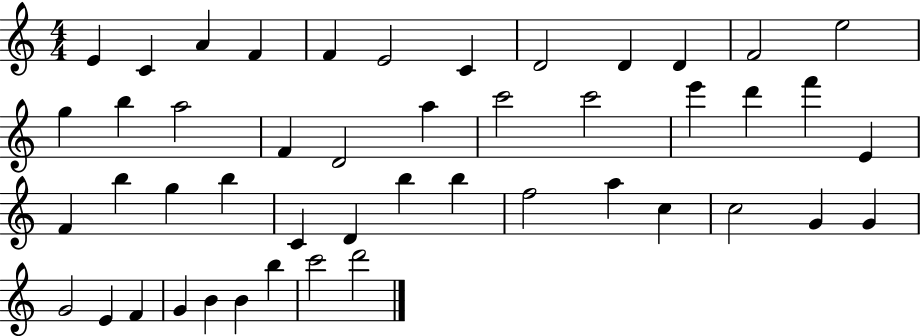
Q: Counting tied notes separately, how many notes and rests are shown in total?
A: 47